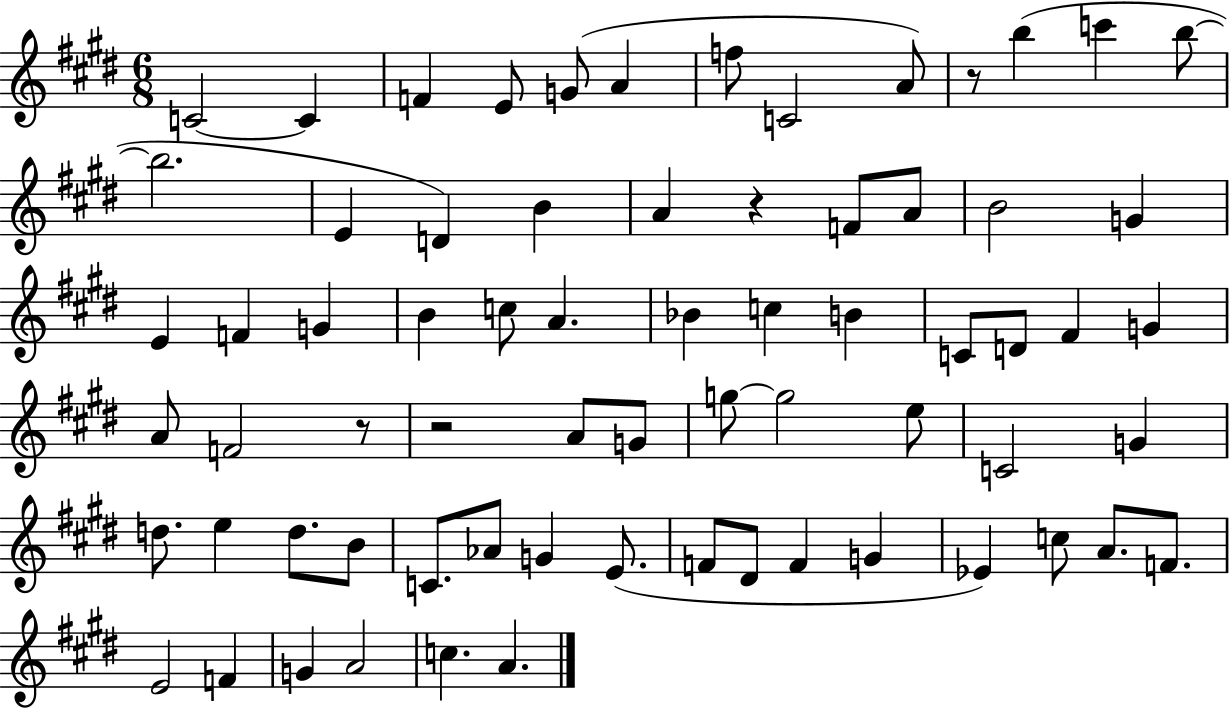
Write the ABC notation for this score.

X:1
T:
M:6/8
L:1/8
K:E
=C4- =C2 | =F2 E (=G A2 | =f =C4 A) | z (b2 =c'2 b- |
b6 | E2 =D2) B2 | A2 z2 =F A | B4 =G2 |
E2 =F2 =G2 | B2 =c A3 | _B2 =c2 =B2 | =C =D F2 =G2 |
A =F4 z | z4 A =G | =g- =g4 e | =C4 =G2 |
=d3/2 e2 =d3/2 B | =C3/2 _A =G2 (E3/2 | =F D =F2 =G2 | _E2) =c A3/2 =F3/2 |
E4 =F2 | =G2 A4 | =c3 A3 |]